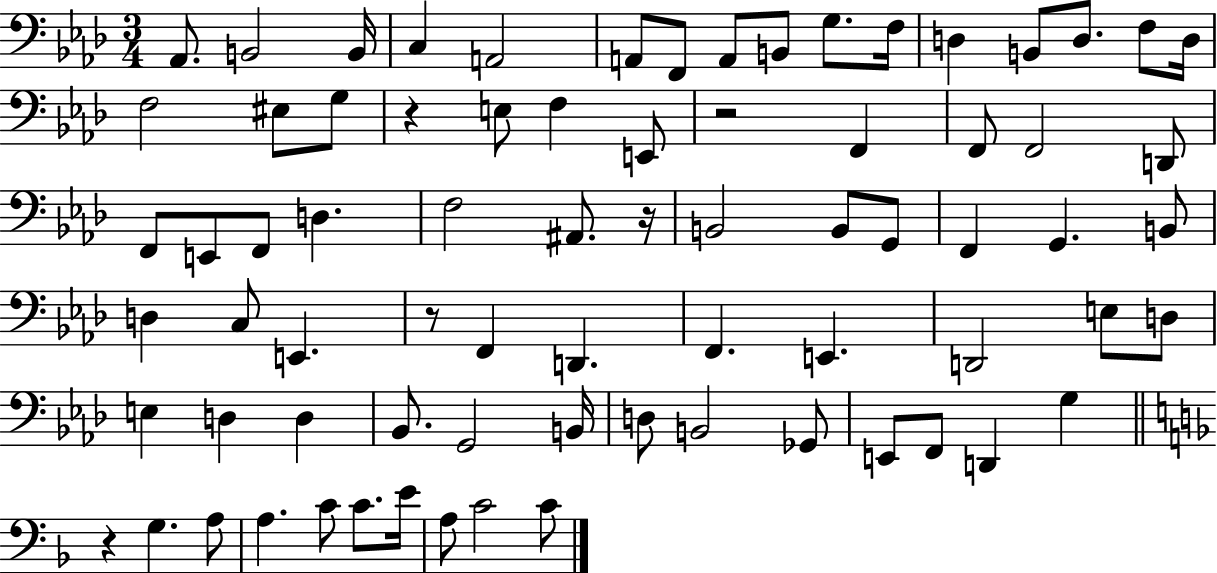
{
  \clef bass
  \numericTimeSignature
  \time 3/4
  \key aes \major
  aes,8. b,2 b,16 | c4 a,2 | a,8 f,8 a,8 b,8 g8. f16 | d4 b,8 d8. f8 d16 | \break f2 eis8 g8 | r4 e8 f4 e,8 | r2 f,4 | f,8 f,2 d,8 | \break f,8 e,8 f,8 d4. | f2 ais,8. r16 | b,2 b,8 g,8 | f,4 g,4. b,8 | \break d4 c8 e,4. | r8 f,4 d,4. | f,4. e,4. | d,2 e8 d8 | \break e4 d4 d4 | bes,8. g,2 b,16 | d8 b,2 ges,8 | e,8 f,8 d,4 g4 | \break \bar "||" \break \key d \minor r4 g4. a8 | a4. c'8 c'8. e'16 | a8 c'2 c'8 | \bar "|."
}